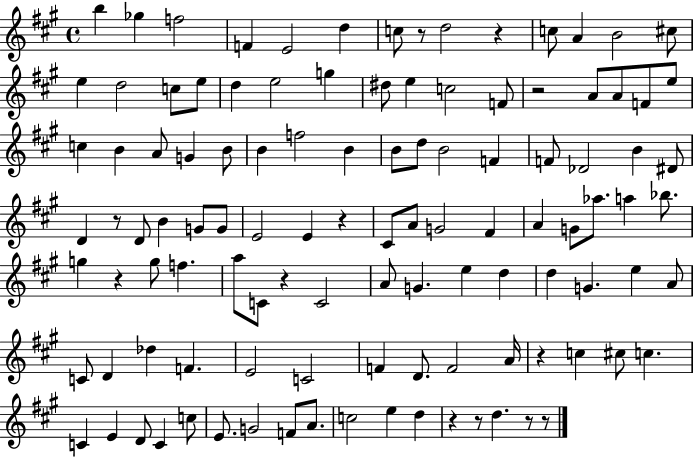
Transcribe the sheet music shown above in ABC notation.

X:1
T:
M:C
L:1/8
K:A
b2 _g2 =f4 | =F2 E4 d2 | =c z d4 z2 | =c A2 B4 ^c |
e2 d4 =c e | d2 e4 =g2 | ^d e2 =c4 =F | z4 A A =F e |
=c2 B2 A =G2 B | B2 =f4 B2 | B d B4 =F2 | =F _D4 B2 ^D |
D2 z D B2 =G =G | E4 E2 z2 | C A =G4 F2 | A2 =G _a3/2 =a2 _b3/2 |
=g2 z2 =g =f3 | a =C z2 =C4 | A =G3 e2 d2 | d2 =G3 e2 A |
=C D2 _d2 =F3 | E4 =C4 | =F2 D3/2 =F4 A/2 | z2 =c2 ^c =c3 |
=C2 E2 D =C2 =c | E3/2 =G4 =F A3/2 | =c4 e2 d2 | z2 z d3 z z |]